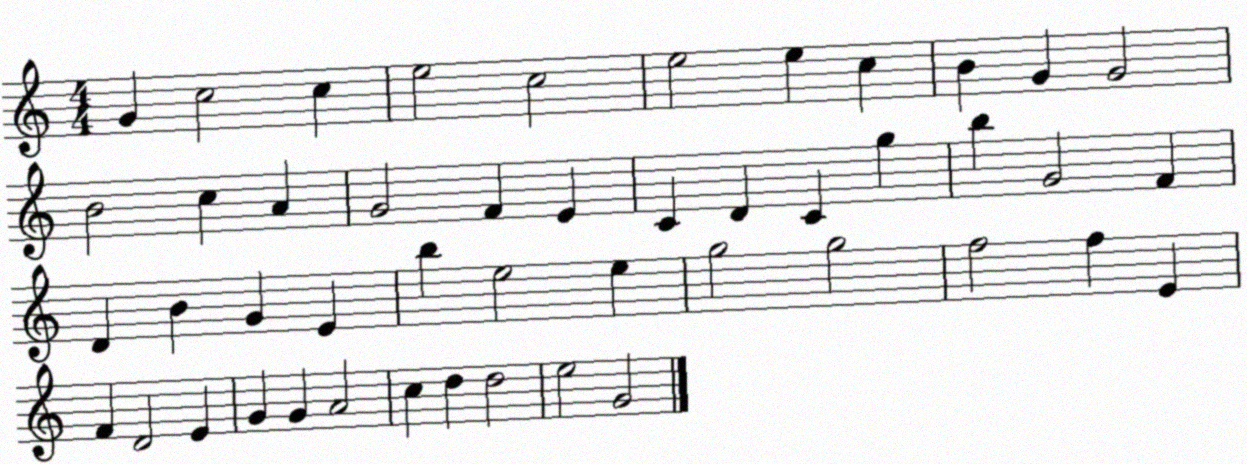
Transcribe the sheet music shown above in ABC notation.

X:1
T:
M:4/4
L:1/8
K:C
G2 c4 c2 | e4 c4 | e4 e2 c2 | B2 G2 G4 |
B4 c2 A2 | G4 F2 E2 | C2 D2 C2 g2 | b2 G4 F2 |
D2 B2 G2 E2 | b2 e4 e2 | g4 g4 | f4 f2 E2 |
F2 D4 E2 | G2 G2 A4 | c2 d2 d4 | e4 G4 |]